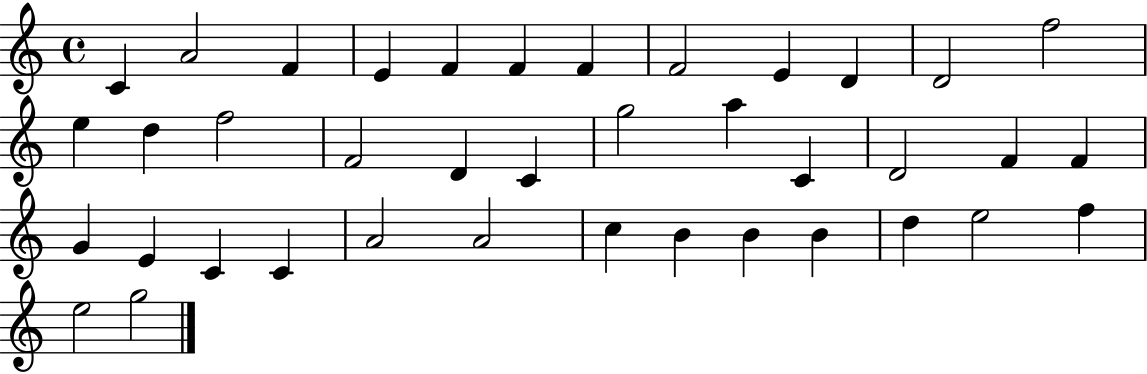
{
  \clef treble
  \time 4/4
  \defaultTimeSignature
  \key c \major
  c'4 a'2 f'4 | e'4 f'4 f'4 f'4 | f'2 e'4 d'4 | d'2 f''2 | \break e''4 d''4 f''2 | f'2 d'4 c'4 | g''2 a''4 c'4 | d'2 f'4 f'4 | \break g'4 e'4 c'4 c'4 | a'2 a'2 | c''4 b'4 b'4 b'4 | d''4 e''2 f''4 | \break e''2 g''2 | \bar "|."
}